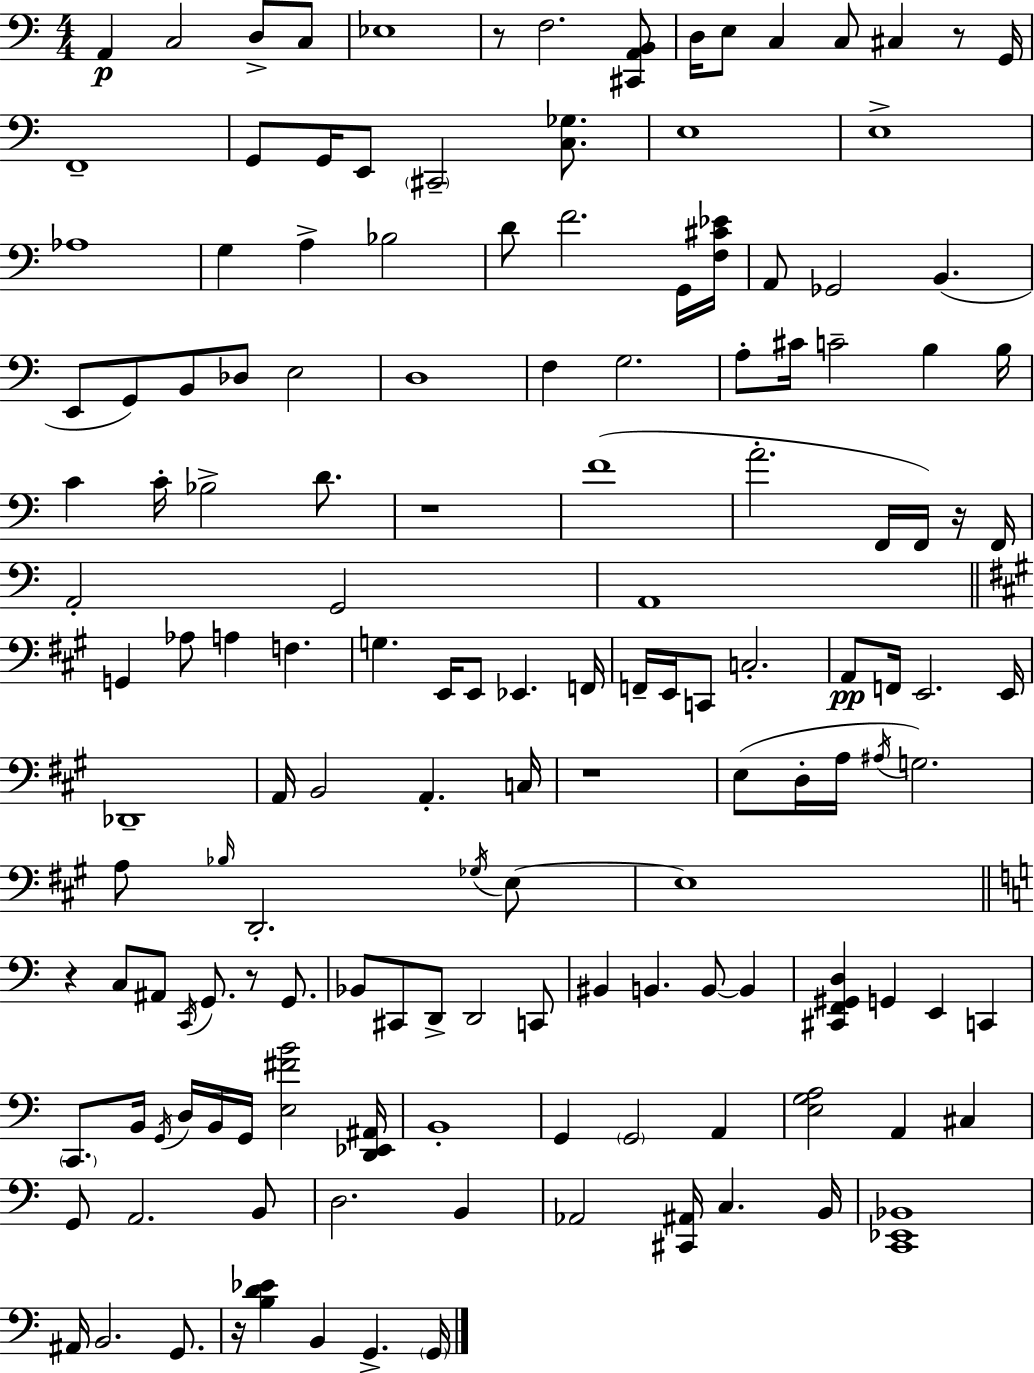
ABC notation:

X:1
T:
M:4/4
L:1/8
K:C clef=bass
!p!A,,2 C,4 !accent!D, C, | _E,8 | z F,6 [^C,,A,,B,,] | D,/2 E, C,2 C, ^C,2 z G,,/2 |
!tenuto!F,,8 | G,, G,,/2 E,, !tenuto!^C,,4 [=C,_G,]3/2 | E,8 | !accent!E,8 |
_A,8 | G,2 !accent!A,2 _B,4 | D F6 G,,/2 [F,^C_E]/2 | A,, _G,,4 (B,,3 |
E,, G,,) B,, _D, E,4 | D,8 | F,2 G,6 | .A, ^C/2 !tenuto!=C4 B,2 B,/2 |
C2 .C/2 !accent!_B,4 D3/2 | z8 | (F8 | .A6 F,,/2 F,,/2) z/2 F,,/2 |
.A,,4 G,,4 | A,,8 ||
K:A clef=bass
=G,,2 _A, =A,2 =F,3 | =G,3 E,,/2 E,, _E,,3 =F,,/2 | !tenuto!=F,,/2 E,,/2 =C,, .=C,6 | !pp!A,, =F,,/2 E,,6 E,,/2 |
!tenuto!_D,,8 | A,,/2 B,,4 .A,,3 =C,/2 | z8 | (E, .D,/2 A,/2 {/^A,/2} =G,6) |
A, {_B,/2} .D,,6 {/_G,/2} E,- | E,8 ||
K:C clef=bass
z2 C, ^A,, {/C,,/2} G,,3/2 z G,,3/2 | _B,, ^C,, !accent!D,, D,,4 =C,, | ^B,,2 =B,,3 =B,,- =B,,2 | [^C,,F,,^G,,D,]2 =G,,2 E,,2 =C,,2 |
C,,3/2 B,,/2 {/G,,/2} D,/2 B,,/2 G,,/2 [E,^FB]4 [D,,_E,,^A,,]/2 | .B,,8 | G,,2 G,,4 A,,2 | [E,G,A,]4 A,,2 ^C,2 |
G,, A,,6 B,, | D,6 B,,2 | _A,,4 [^C,,^A,,]/2 =C,3 B,,/2 | [C,,_E,,_B,,]8 |
^A,,/2 B,,6 G,,3/2 | z/2 [B,D_E]2 B,,2 !accent!G,,3 G,,/2 |]